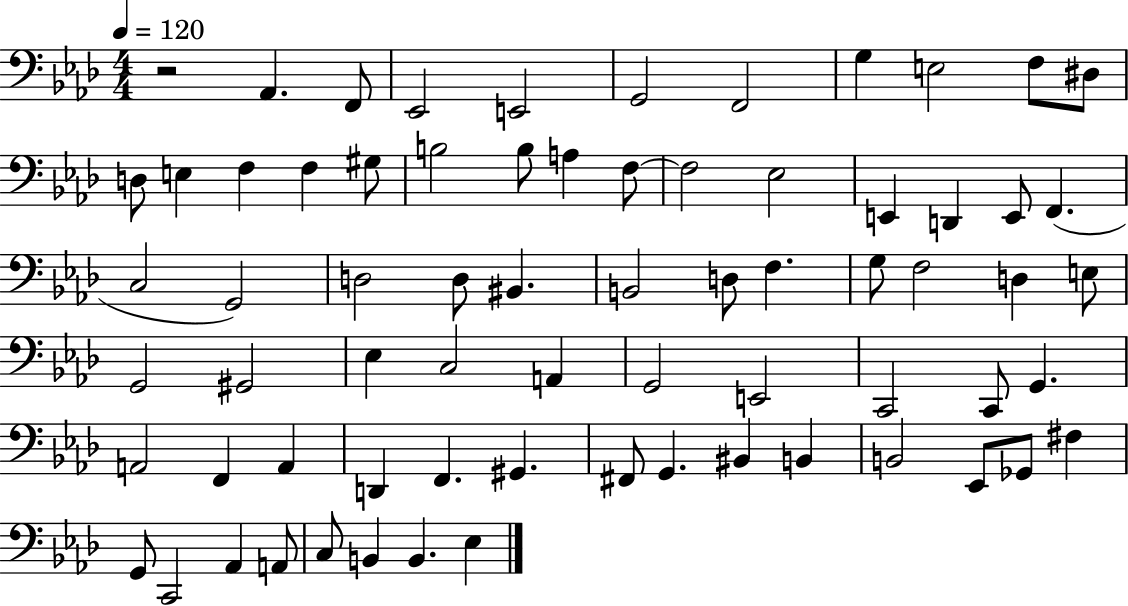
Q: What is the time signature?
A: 4/4